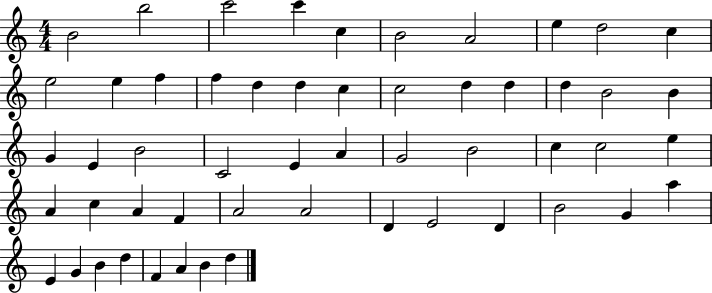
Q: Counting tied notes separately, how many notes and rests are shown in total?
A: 54